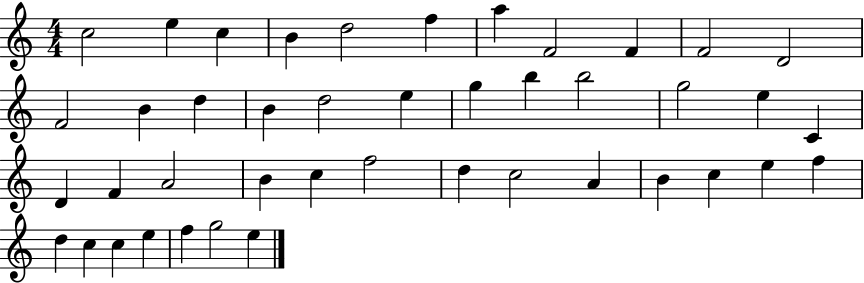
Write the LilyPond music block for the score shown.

{
  \clef treble
  \numericTimeSignature
  \time 4/4
  \key c \major
  c''2 e''4 c''4 | b'4 d''2 f''4 | a''4 f'2 f'4 | f'2 d'2 | \break f'2 b'4 d''4 | b'4 d''2 e''4 | g''4 b''4 b''2 | g''2 e''4 c'4 | \break d'4 f'4 a'2 | b'4 c''4 f''2 | d''4 c''2 a'4 | b'4 c''4 e''4 f''4 | \break d''4 c''4 c''4 e''4 | f''4 g''2 e''4 | \bar "|."
}